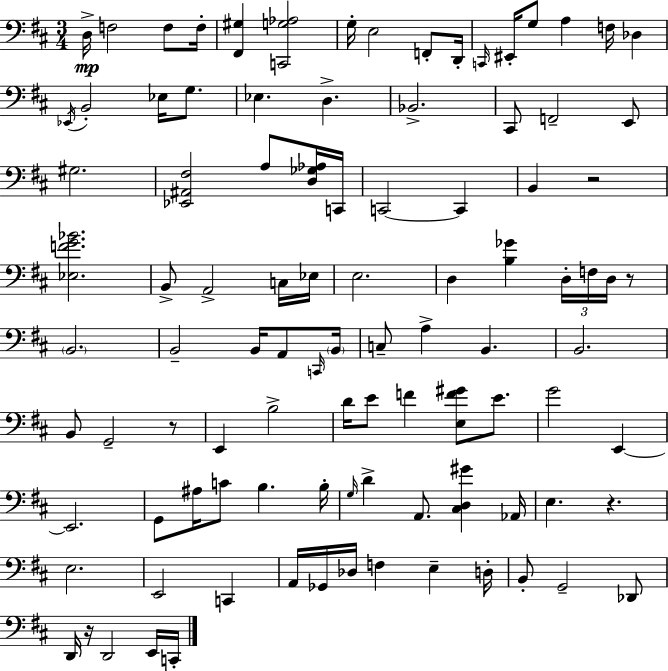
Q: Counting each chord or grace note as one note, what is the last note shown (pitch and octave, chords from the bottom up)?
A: C2